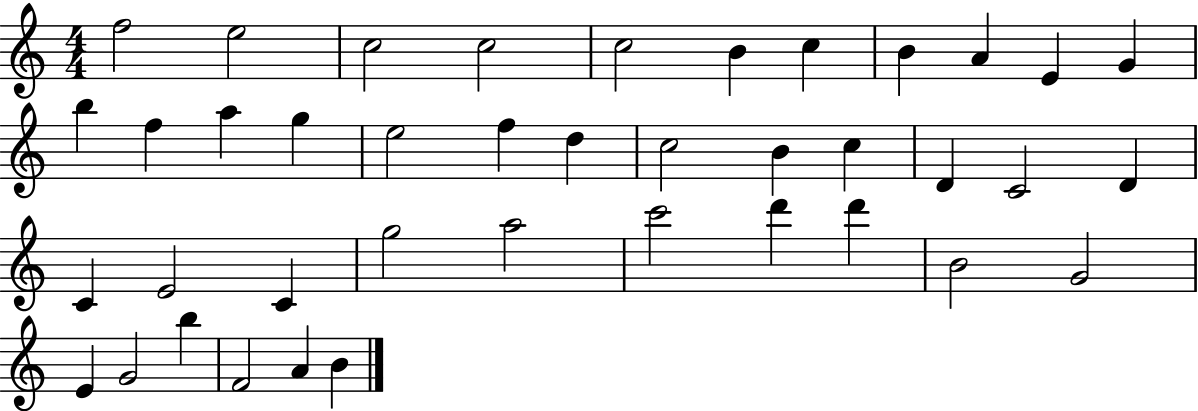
X:1
T:
M:4/4
L:1/8
K:C
f4 e4 | c4 c4 | c4 B2 c2 | B2 A2 E2 G2 |
b2 f2 a2 g2 | e4 f2 d2 | c4 B2 c2 | D2 C4 D2 |
C2 E4 C2 | g4 a4 | c'4 d'2 d'2 | B4 G4 |
E2 G4 b2 | F4 A2 B2 |]